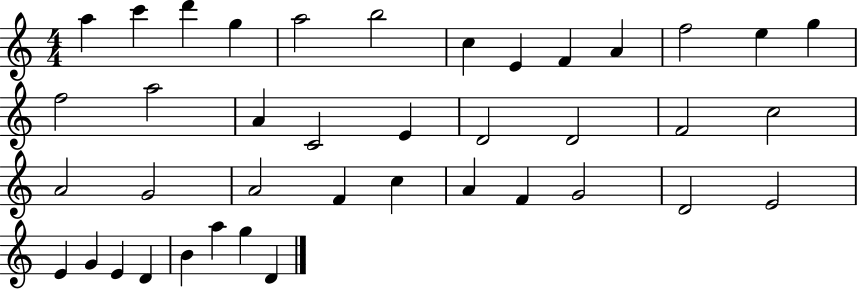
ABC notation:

X:1
T:
M:4/4
L:1/8
K:C
a2 c'2 d'2 g2 | a4 b4 | c2 E2 F2 A2 | f4 e2 g2 |
f4 a4 | A2 C4 E2 | D4 D4 | F4 c4 |
A4 G4 | A4 F2 c2 | A2 F2 G4 | D4 E4 |
E2 G2 E2 D2 | B2 a2 g2 D2 |]